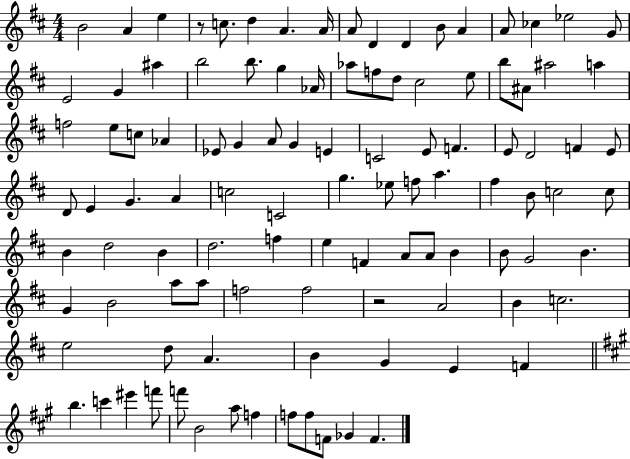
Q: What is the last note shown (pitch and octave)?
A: F4